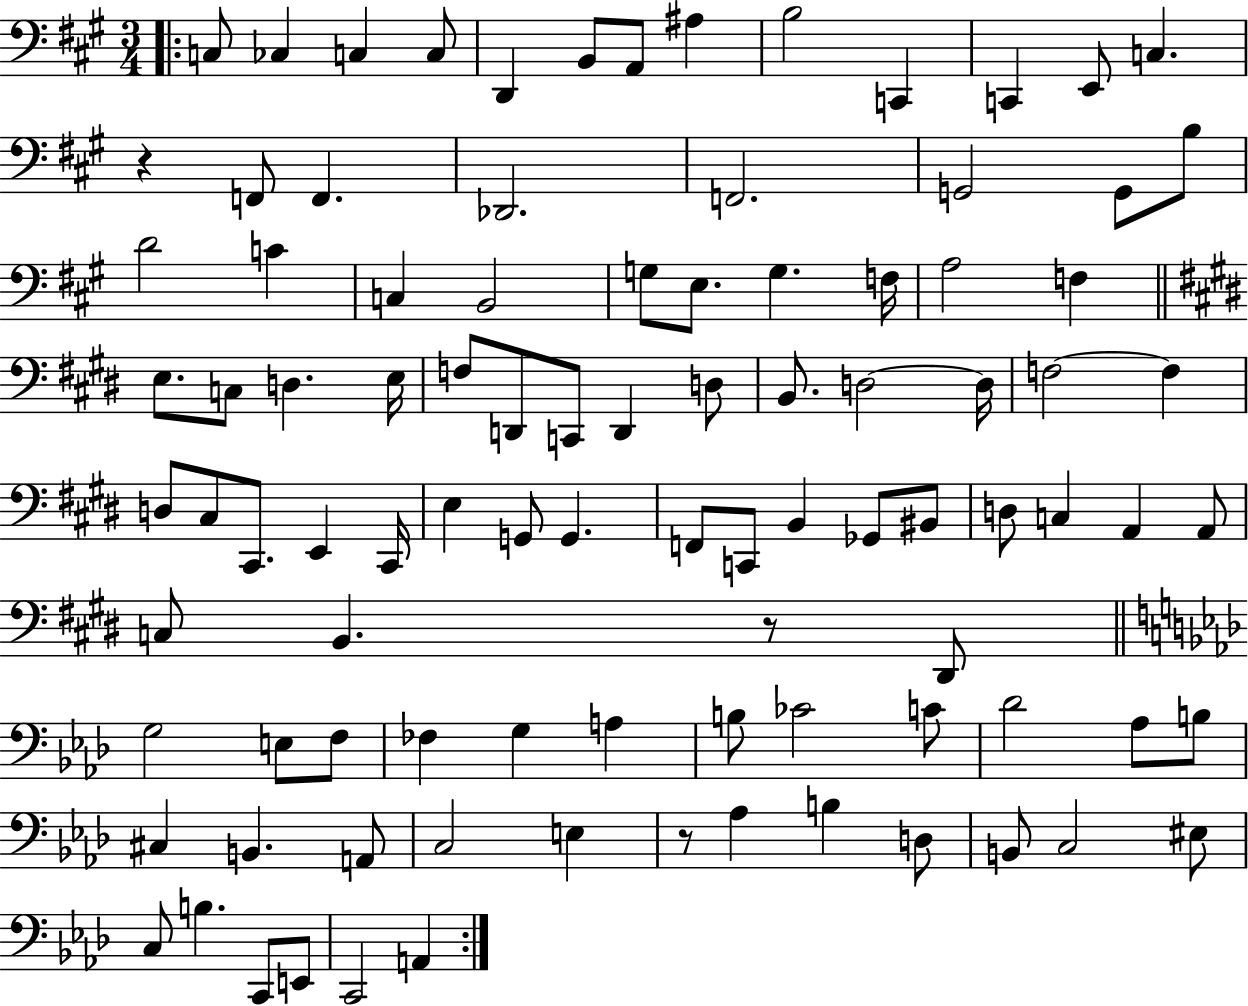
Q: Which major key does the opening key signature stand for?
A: A major